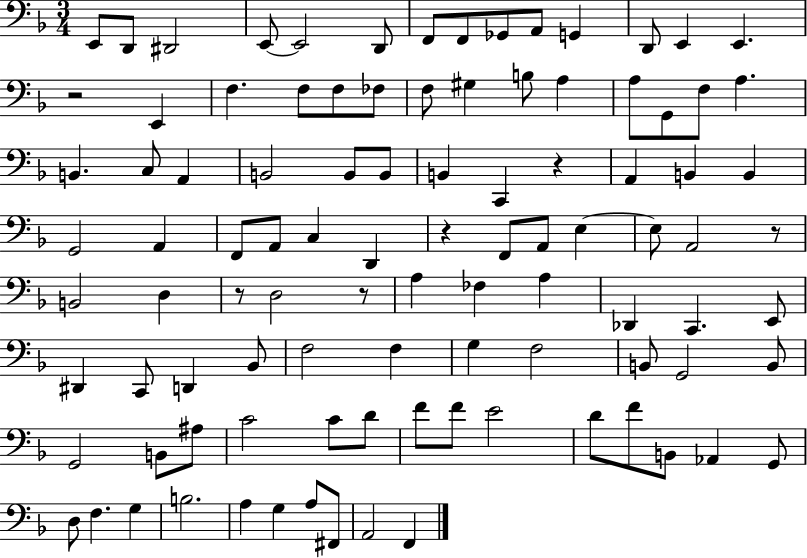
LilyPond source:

{
  \clef bass
  \numericTimeSignature
  \time 3/4
  \key f \major
  e,8 d,8 dis,2 | e,8~ e,2 d,8 | f,8 f,8 ges,8 a,8 g,4 | d,8 e,4 e,4. | \break r2 e,4 | f4. f8 f8 fes8 | f8 gis4 b8 a4 | a8 g,8 f8 a4. | \break b,4. c8 a,4 | b,2 b,8 b,8 | b,4 c,4 r4 | a,4 b,4 b,4 | \break g,2 a,4 | f,8 a,8 c4 d,4 | r4 f,8 a,8 e4~ | e8 a,2 r8 | \break b,2 d4 | r8 d2 r8 | a4 fes4 a4 | des,4 c,4. e,8 | \break dis,4 c,8 d,4 bes,8 | f2 f4 | g4 f2 | b,8 g,2 b,8 | \break g,2 b,8 ais8 | c'2 c'8 d'8 | f'8 f'8 e'2 | d'8 f'8 b,8 aes,4 g,8 | \break d8 f4. g4 | b2. | a4 g4 a8 fis,8 | a,2 f,4 | \break \bar "|."
}